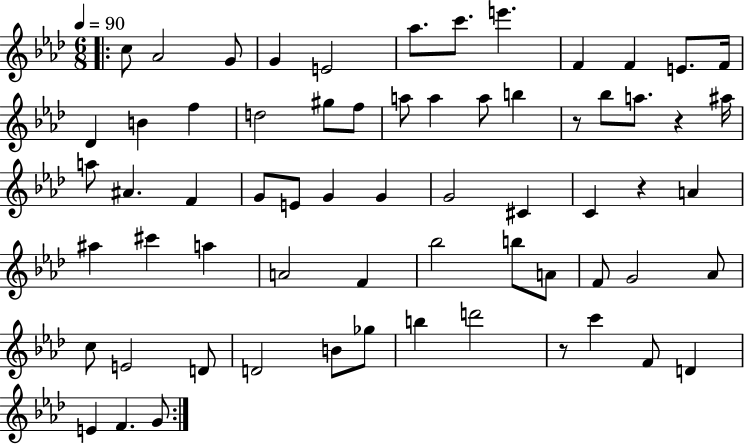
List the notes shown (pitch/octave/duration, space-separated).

C5/e Ab4/h G4/e G4/q E4/h Ab5/e. C6/e. E6/q. F4/q F4/q E4/e. F4/s Db4/q B4/q F5/q D5/h G#5/e F5/e A5/e A5/q A5/e B5/q R/e Bb5/e A5/e. R/q A#5/s A5/e A#4/q. F4/q G4/e E4/e G4/q G4/q G4/h C#4/q C4/q R/q A4/q A#5/q C#6/q A5/q A4/h F4/q Bb5/h B5/e A4/e F4/e G4/h Ab4/e C5/e E4/h D4/e D4/h B4/e Gb5/e B5/q D6/h R/e C6/q F4/e D4/q E4/q F4/q. G4/e